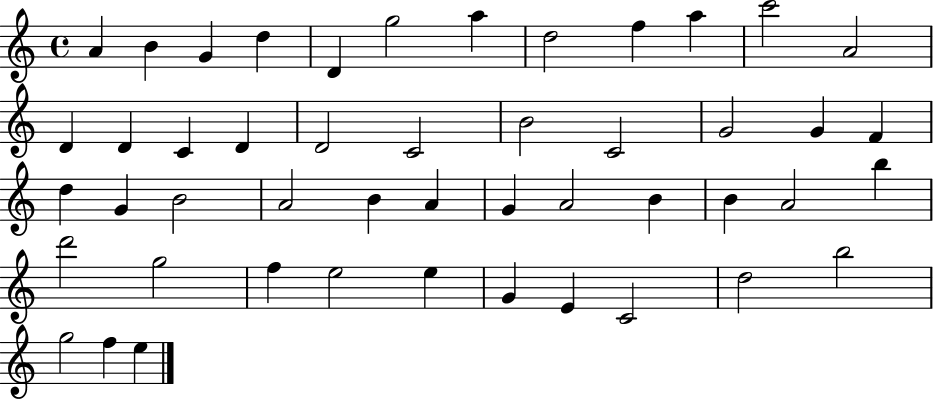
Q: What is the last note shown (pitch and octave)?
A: E5